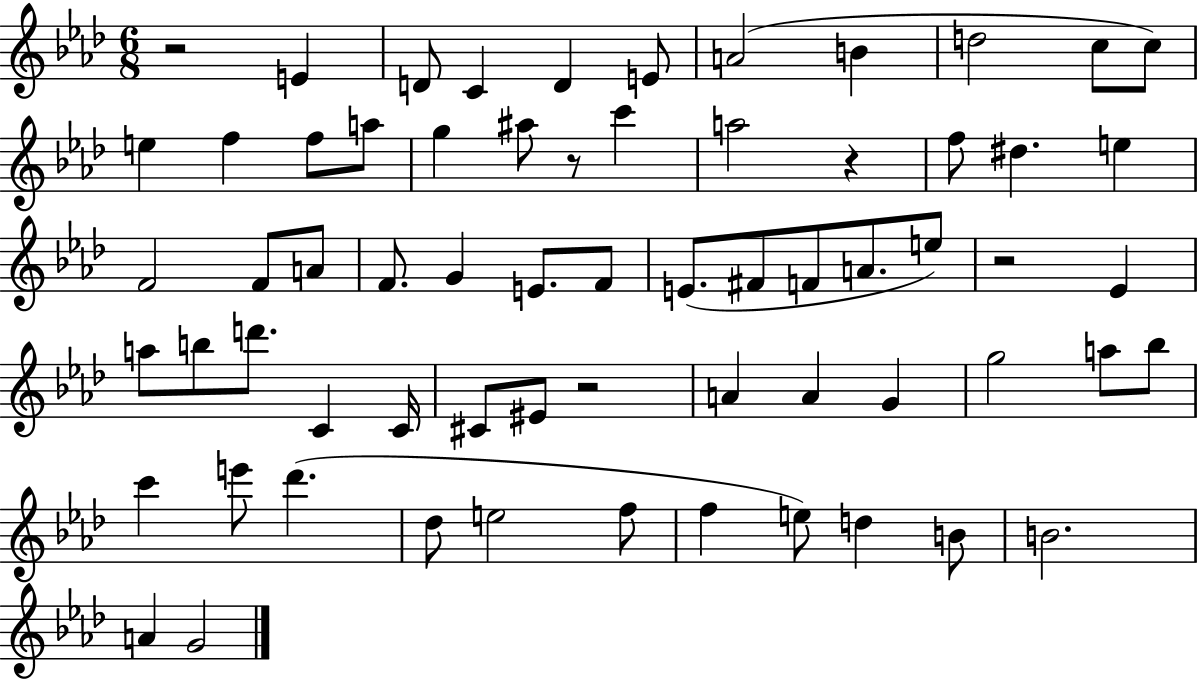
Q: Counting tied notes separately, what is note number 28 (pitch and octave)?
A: F4